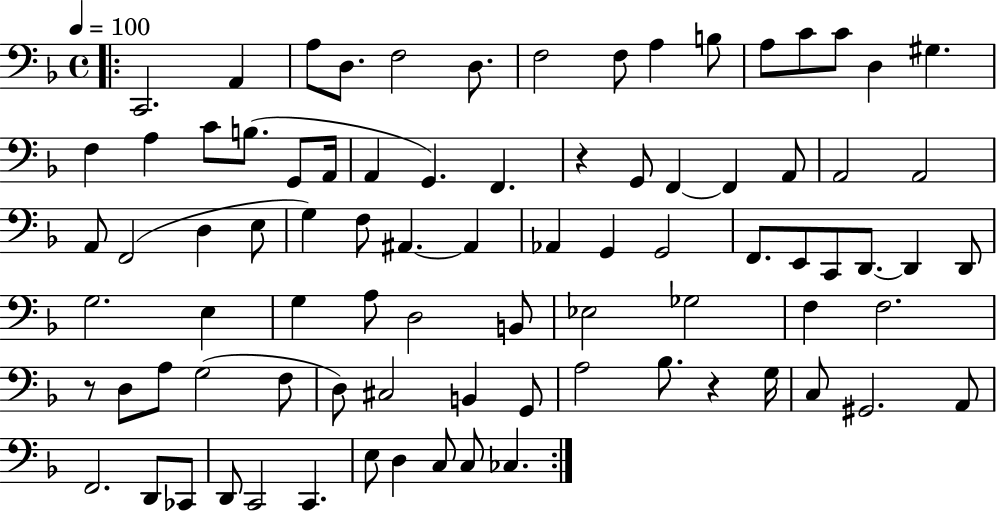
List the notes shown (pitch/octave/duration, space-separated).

C2/h. A2/q A3/e D3/e. F3/h D3/e. F3/h F3/e A3/q B3/e A3/e C4/e C4/e D3/q G#3/q. F3/q A3/q C4/e B3/e. G2/e A2/s A2/q G2/q. F2/q. R/q G2/e F2/q F2/q A2/e A2/h A2/h A2/e F2/h D3/q E3/e G3/q F3/e A#2/q. A#2/q Ab2/q G2/q G2/h F2/e. E2/e C2/e D2/e. D2/q D2/e G3/h. E3/q G3/q A3/e D3/h B2/e Eb3/h Gb3/h F3/q F3/h. R/e D3/e A3/e G3/h F3/e D3/e C#3/h B2/q G2/e A3/h Bb3/e. R/q G3/s C3/e G#2/h. A2/e F2/h. D2/e Cb2/e D2/e C2/h C2/q. E3/e D3/q C3/e C3/e Cb3/q.